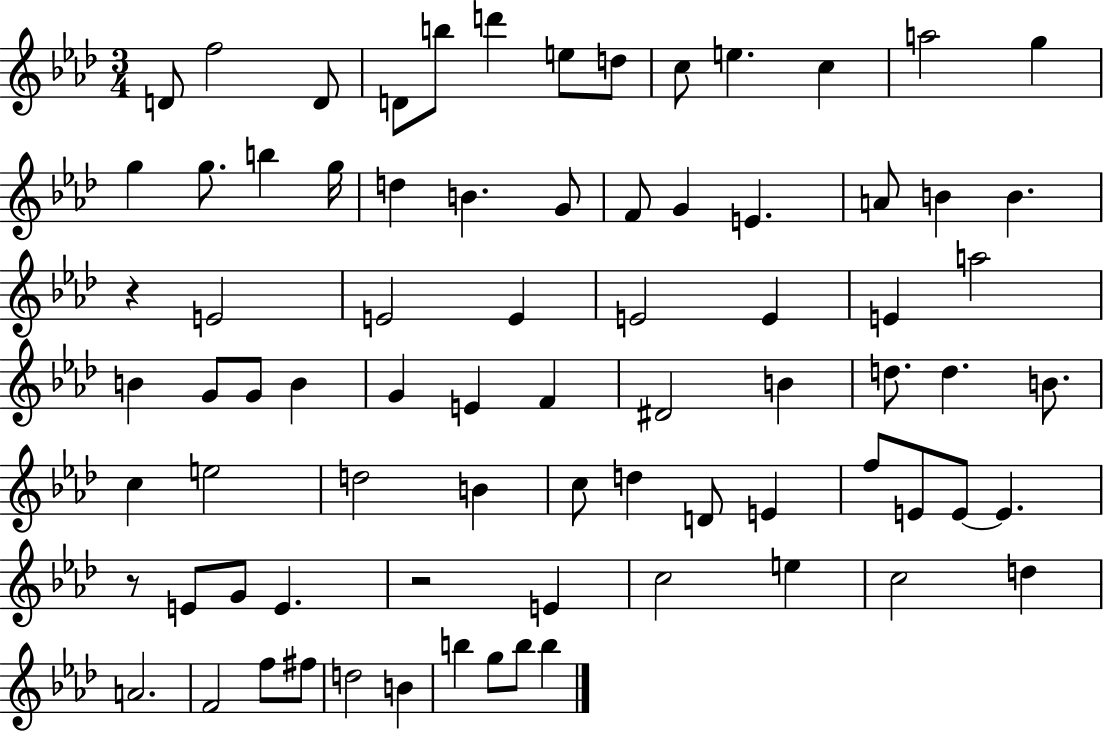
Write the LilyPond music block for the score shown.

{
  \clef treble
  \numericTimeSignature
  \time 3/4
  \key aes \major
  d'8 f''2 d'8 | d'8 b''8 d'''4 e''8 d''8 | c''8 e''4. c''4 | a''2 g''4 | \break g''4 g''8. b''4 g''16 | d''4 b'4. g'8 | f'8 g'4 e'4. | a'8 b'4 b'4. | \break r4 e'2 | e'2 e'4 | e'2 e'4 | e'4 a''2 | \break b'4 g'8 g'8 b'4 | g'4 e'4 f'4 | dis'2 b'4 | d''8. d''4. b'8. | \break c''4 e''2 | d''2 b'4 | c''8 d''4 d'8 e'4 | f''8 e'8 e'8~ e'4. | \break r8 e'8 g'8 e'4. | r2 e'4 | c''2 e''4 | c''2 d''4 | \break a'2. | f'2 f''8 fis''8 | d''2 b'4 | b''4 g''8 b''8 b''4 | \break \bar "|."
}